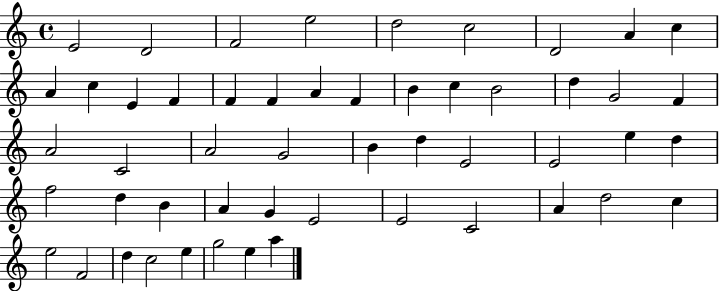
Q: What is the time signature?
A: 4/4